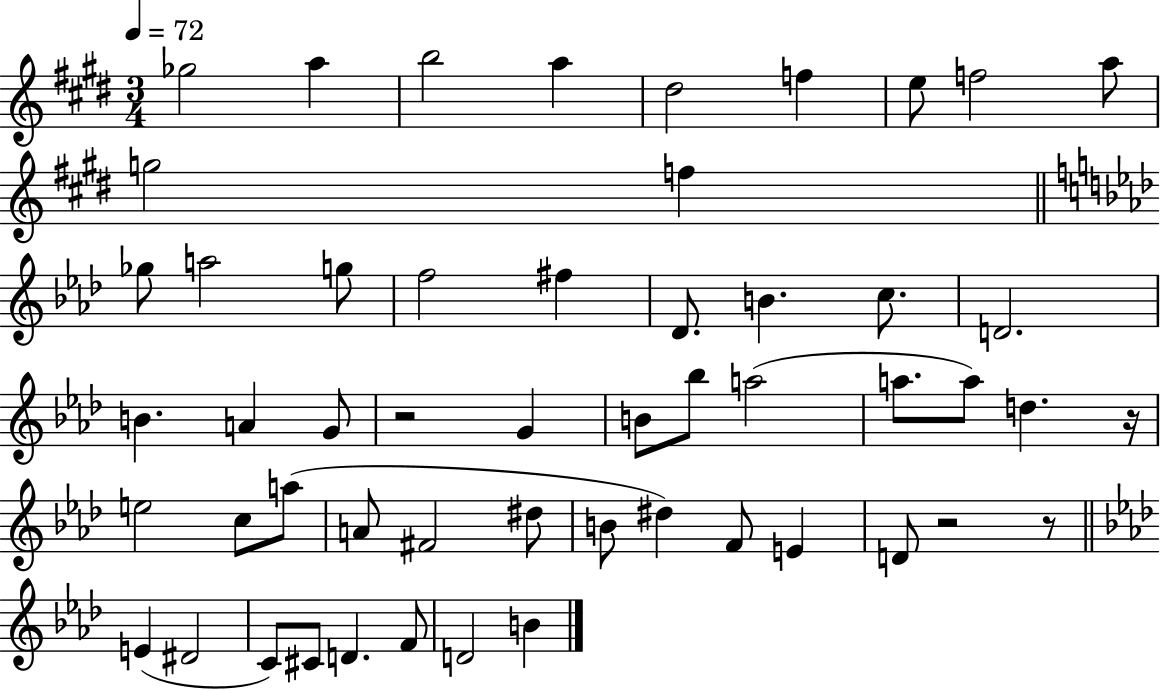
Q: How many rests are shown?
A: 4